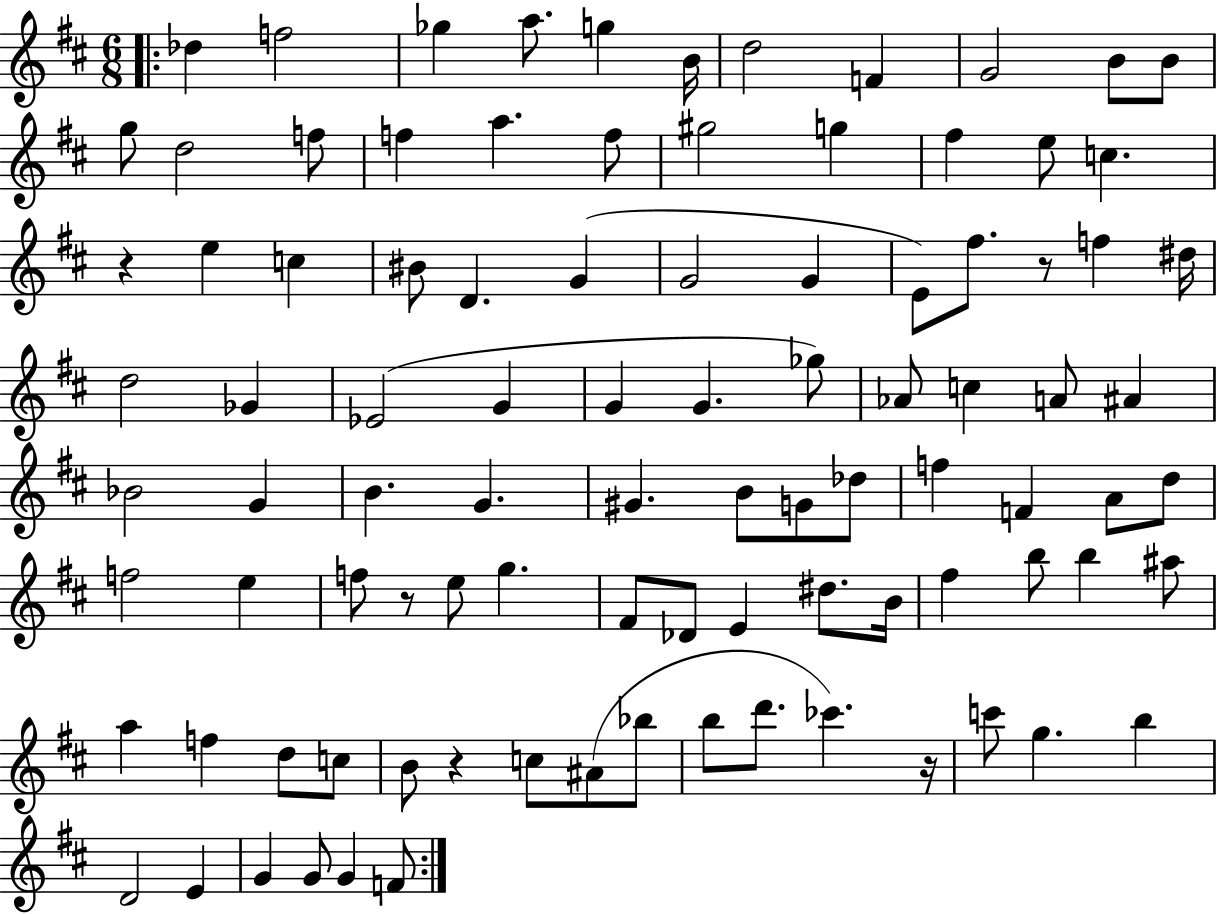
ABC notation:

X:1
T:
M:6/8
L:1/8
K:D
|: _d2 =f4 | _g2 a3/2 =g2 B/2 | d4 =F2 | G4 B B |
g d4 =f | =f2 a3 =f | ^g4 =g2 | f2 e =c3 |
z2 e2 =c2 | ^B D3 (G2 | G4 G2 | E) f3/2 z =f2 ^d/2 |
d4 _G2 | (_E4 G2 | G2 G3 _g) | _A =c2 =A ^A2 |
_B4 G2 | B3 G3 | ^G3 B =G _d | =f2 =F2 A d |
=f4 e2 | =f z e g3 | F _D E2 ^d3/2 B/2 | f2 b b2 ^a |
a2 =f2 d =c | B z2 =c (^A _b | b d'3/2 _c'3) z/2 | =c' g3 b2 |
D4 E2 | G2 G G2 =F :|